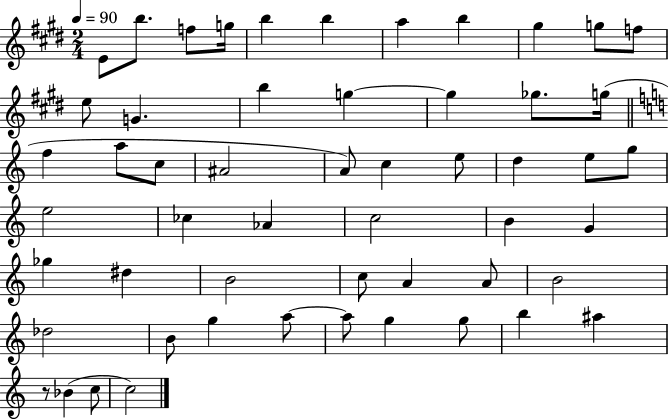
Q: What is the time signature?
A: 2/4